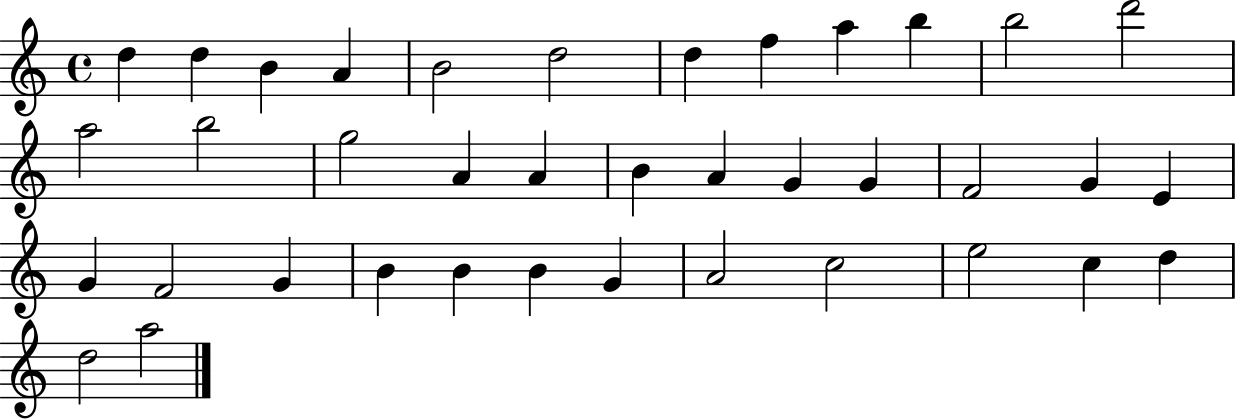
X:1
T:
M:C
L:1/8
K:C
d2 d2 B2 A2 | B4 d4 | d2 f2 a2 b2 | b4 d'4 |
a4 b4 | g4 A2 A2 | B2 A2 G2 G2 | F4 G2 E2 |
G2 F4 G2 | B2 B2 B2 G2 | A4 c4 | e4 c2 d2 |
d4 a4 |]